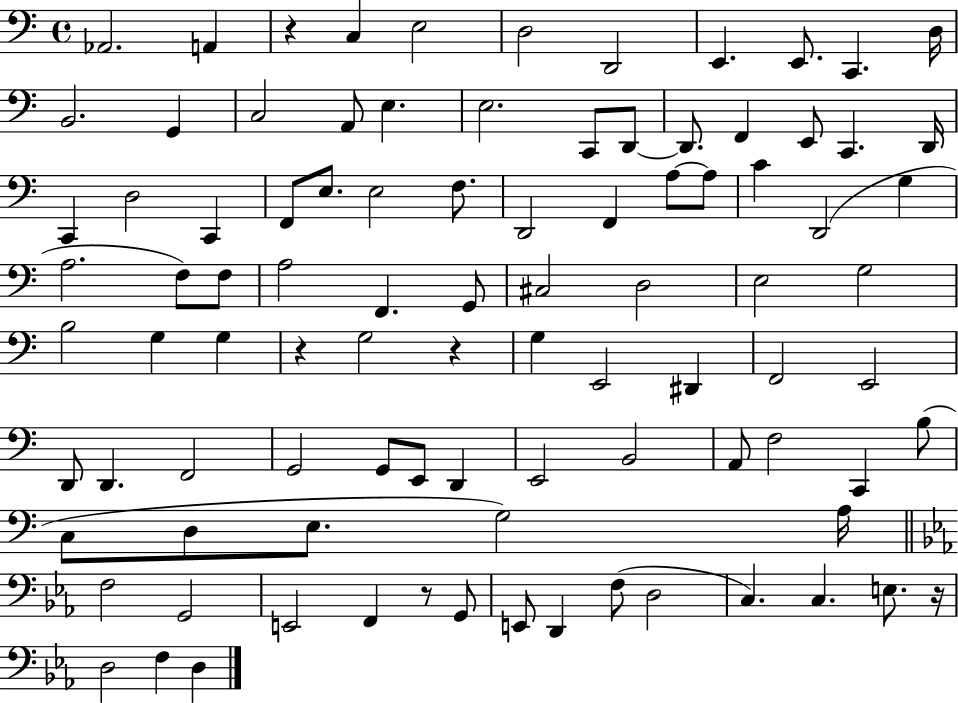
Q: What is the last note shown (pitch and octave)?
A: D3